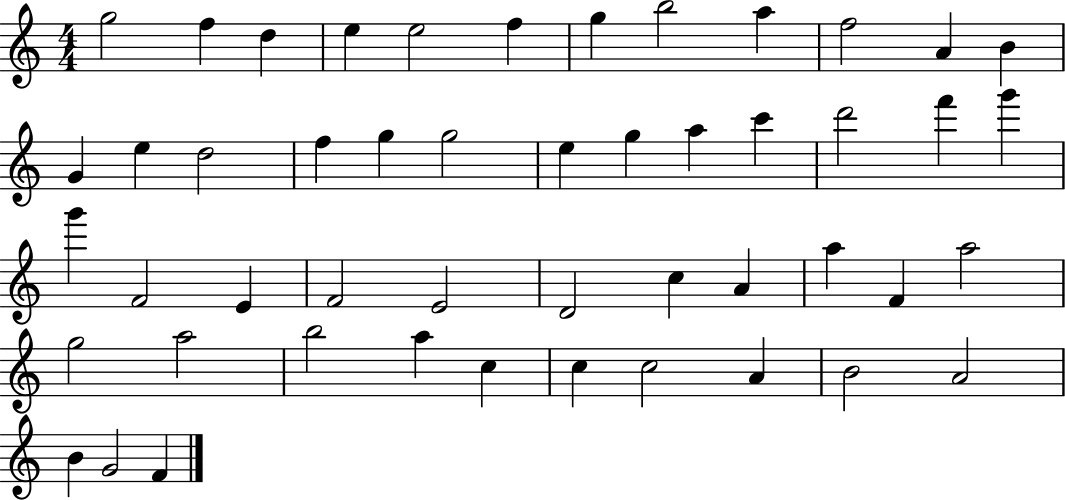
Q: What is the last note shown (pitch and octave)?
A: F4